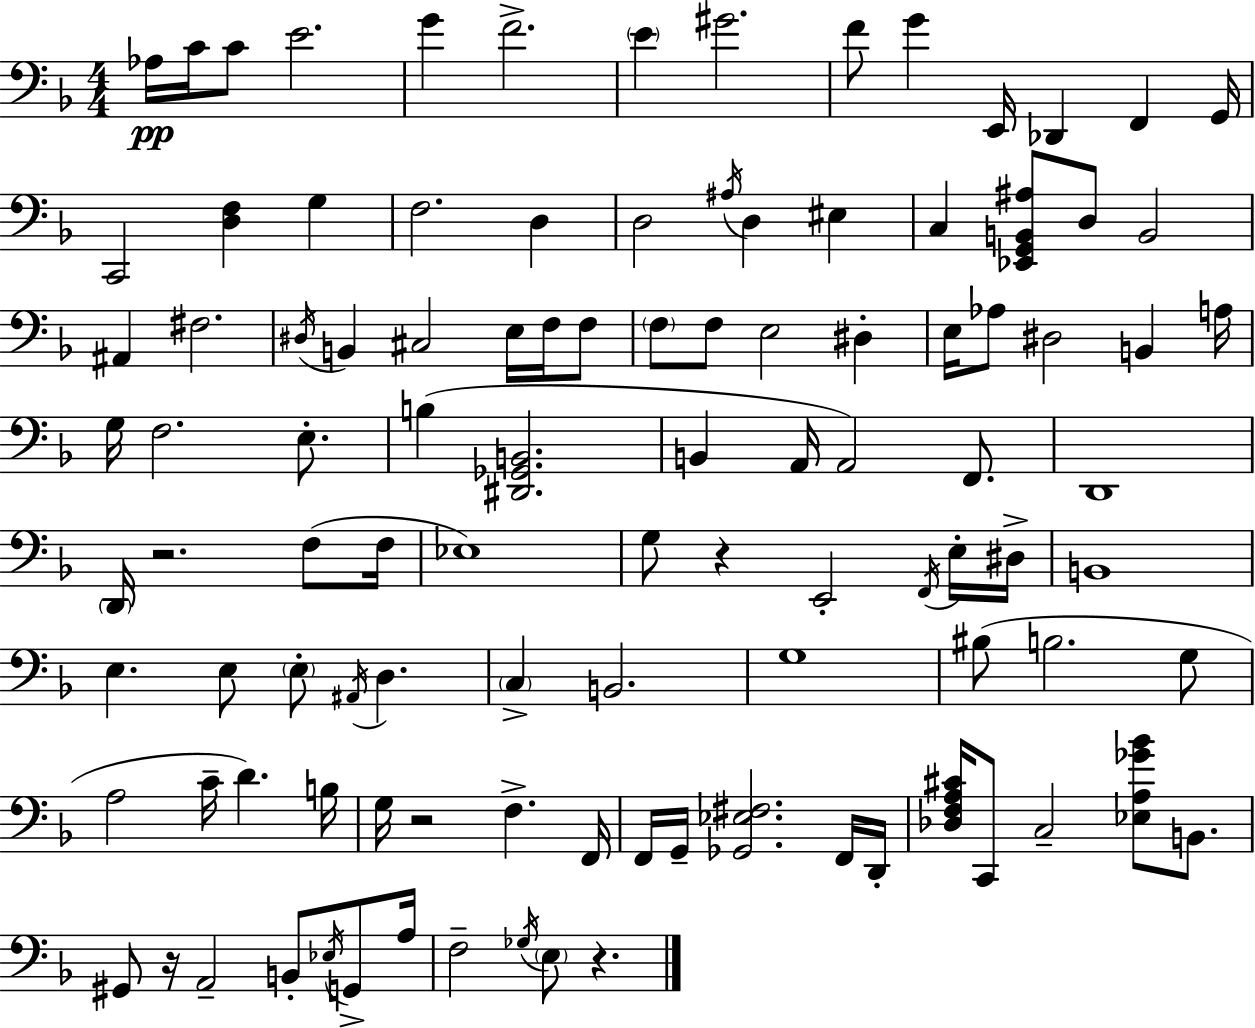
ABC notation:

X:1
T:
M:4/4
L:1/8
K:Dm clef=bass
!pp!_A,/2 C/2 C E6 | G2 !accent!F6 | E2 ^G6 | F G2 E,,/2 _D,,2 F,,2 G,,/2 |
C,,4 [D,F,]2 G,2 | F,6 D,2 | D,4 {/^A,/2} D,2 ^E,2 | C,2 [_E,,G,,=B,,^A,] D, =B,,4 |
^A,,2 ^F,6 | {/^D,/2} =B,,2 ^C,4 E,/2 F,/2 F, | F, F, E,4 .^D,2 | E,/2 _A, ^D,4 =B,,2 =A,/2 |
G,/2 F,6 .E,3/2 | (=B,2 [^D,,_G,,=B,,]6 | =B,,2 A,,/2 A,,4) F,,3/2 | D,,8 |
D,,/2 z6 (F, F,/2 | _E,8) | G, z2 .E,,4 {/F,,/2} .E,/2 !accent!^D,/2 | =B,,8 |
E,3 E, .E, {/^A,,/2} D,3 | !accent!C,2 =B,,6 | G,8 | (^B, =B,6 G, |
A,4 !tenuto!C/2 D3) =B,/2 | G,/2 z4 !accent!F,3 F,,/2 | F,,/2 !tenuto!G,,/2 [_G,,_E,^F,]6 =F,,/2 .D,,/2 | [_D,F,A,^C]/2 =C,, !tenuto!=C,4 [_E,A,_GB] =B,,3/2 |
^G,, z/2 !tenuto!A,,4 .=B,, {/_E,/2} !accent!=G,, A,/2 | !tenuto!F,4 {/_G,/2} E, z3 |]